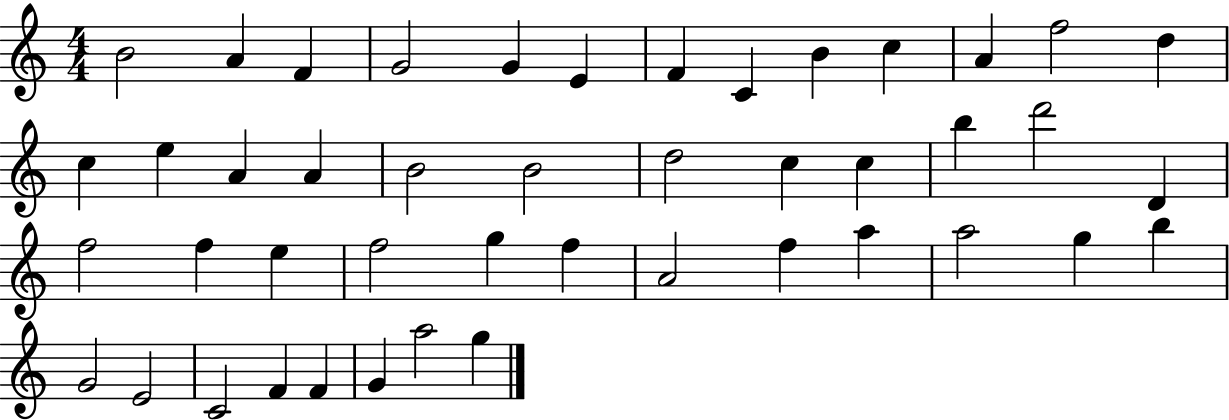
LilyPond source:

{
  \clef treble
  \numericTimeSignature
  \time 4/4
  \key c \major
  b'2 a'4 f'4 | g'2 g'4 e'4 | f'4 c'4 b'4 c''4 | a'4 f''2 d''4 | \break c''4 e''4 a'4 a'4 | b'2 b'2 | d''2 c''4 c''4 | b''4 d'''2 d'4 | \break f''2 f''4 e''4 | f''2 g''4 f''4 | a'2 f''4 a''4 | a''2 g''4 b''4 | \break g'2 e'2 | c'2 f'4 f'4 | g'4 a''2 g''4 | \bar "|."
}